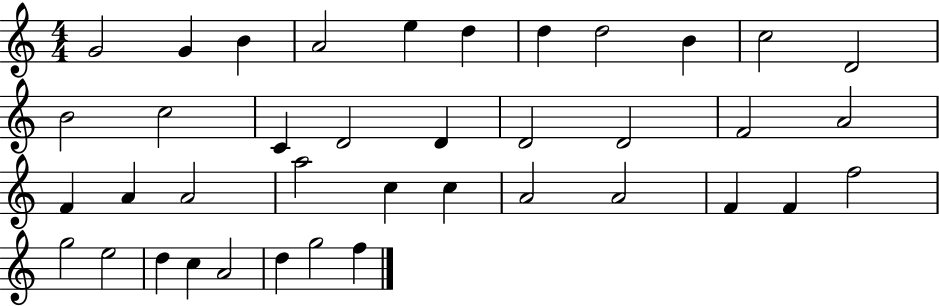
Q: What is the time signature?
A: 4/4